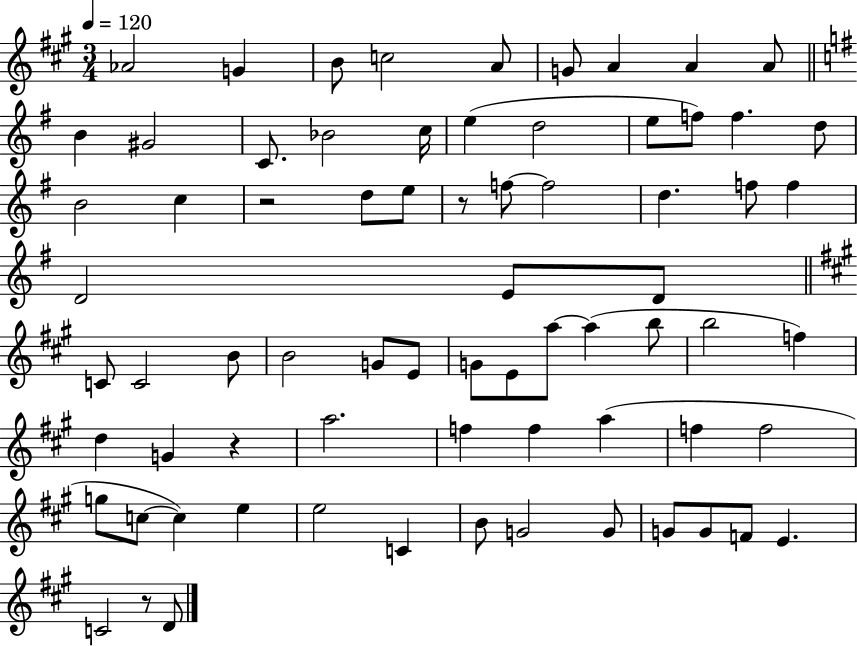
Ab4/h G4/q B4/e C5/h A4/e G4/e A4/q A4/q A4/e B4/q G#4/h C4/e. Bb4/h C5/s E5/q D5/h E5/e F5/e F5/q. D5/e B4/h C5/q R/h D5/e E5/e R/e F5/e F5/h D5/q. F5/e F5/q D4/h E4/e D4/e C4/e C4/h B4/e B4/h G4/e E4/e G4/e E4/e A5/e A5/q B5/e B5/h F5/q D5/q G4/q R/q A5/h. F5/q F5/q A5/q F5/q F5/h G5/e C5/e C5/q E5/q E5/h C4/q B4/e G4/h G4/e G4/e G4/e F4/e E4/q. C4/h R/e D4/e